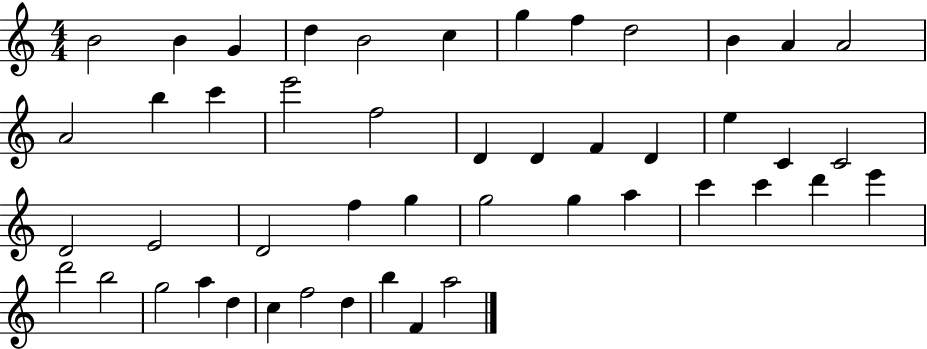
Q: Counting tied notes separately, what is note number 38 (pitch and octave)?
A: B5